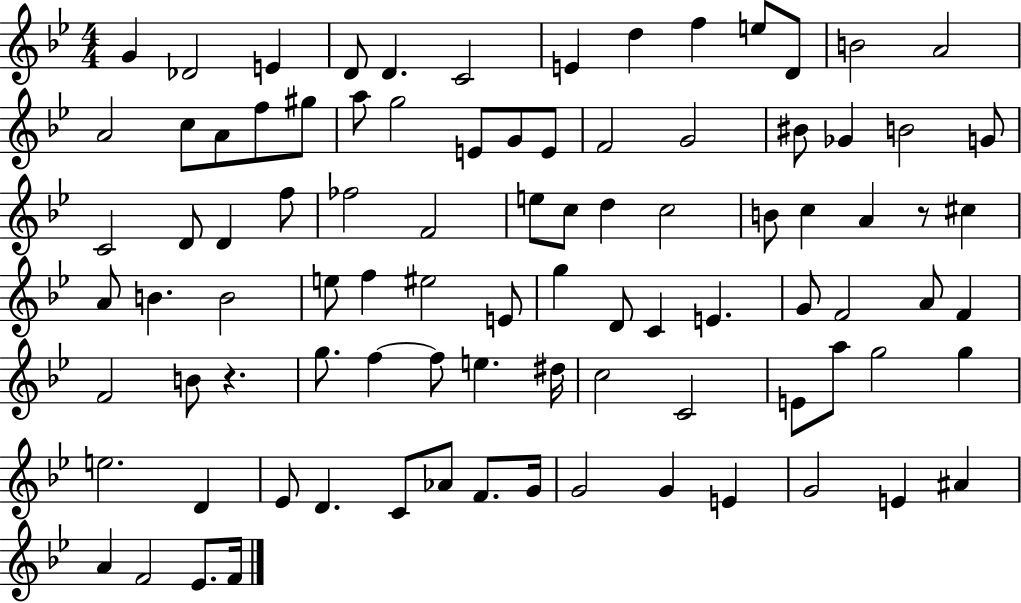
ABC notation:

X:1
T:
M:4/4
L:1/8
K:Bb
G2 _D4 =E2 | D D3 C4 | =E2 d2 f2 =e D | =B4 A4 |
A4 c A f ^g | a g4 =E G =E | F4 G4 | ^B _G2 =B4 =G |
C4 D D2 f | _f4 =F4 | =e c d2 c4 | =B c2 A2 z ^c2 |
A =B3 =B4 | =e f2 ^e4 =E | g2 D C2 =E3 | G F4 A F2 |
F4 =B z3 | g3/2 f2- f =e3 ^d/2 | c4 C4 | =E a g4 g2 |
=e6 D2 | E D3 C _A F3/2 G/2 | G4 G2 =E2 | G4 =E2 ^A2 |
A2 F4 E3/2 F/2 |]